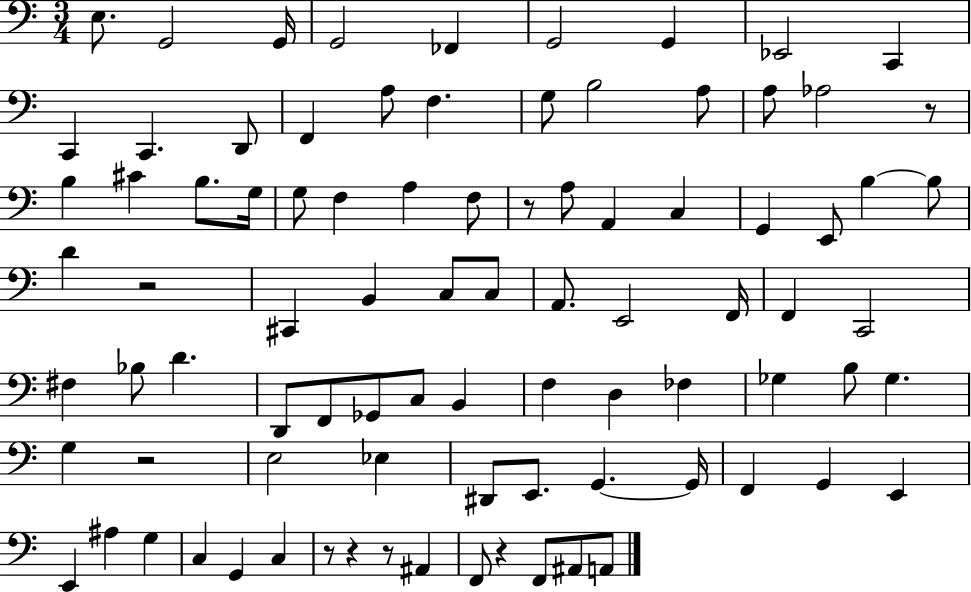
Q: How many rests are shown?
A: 8